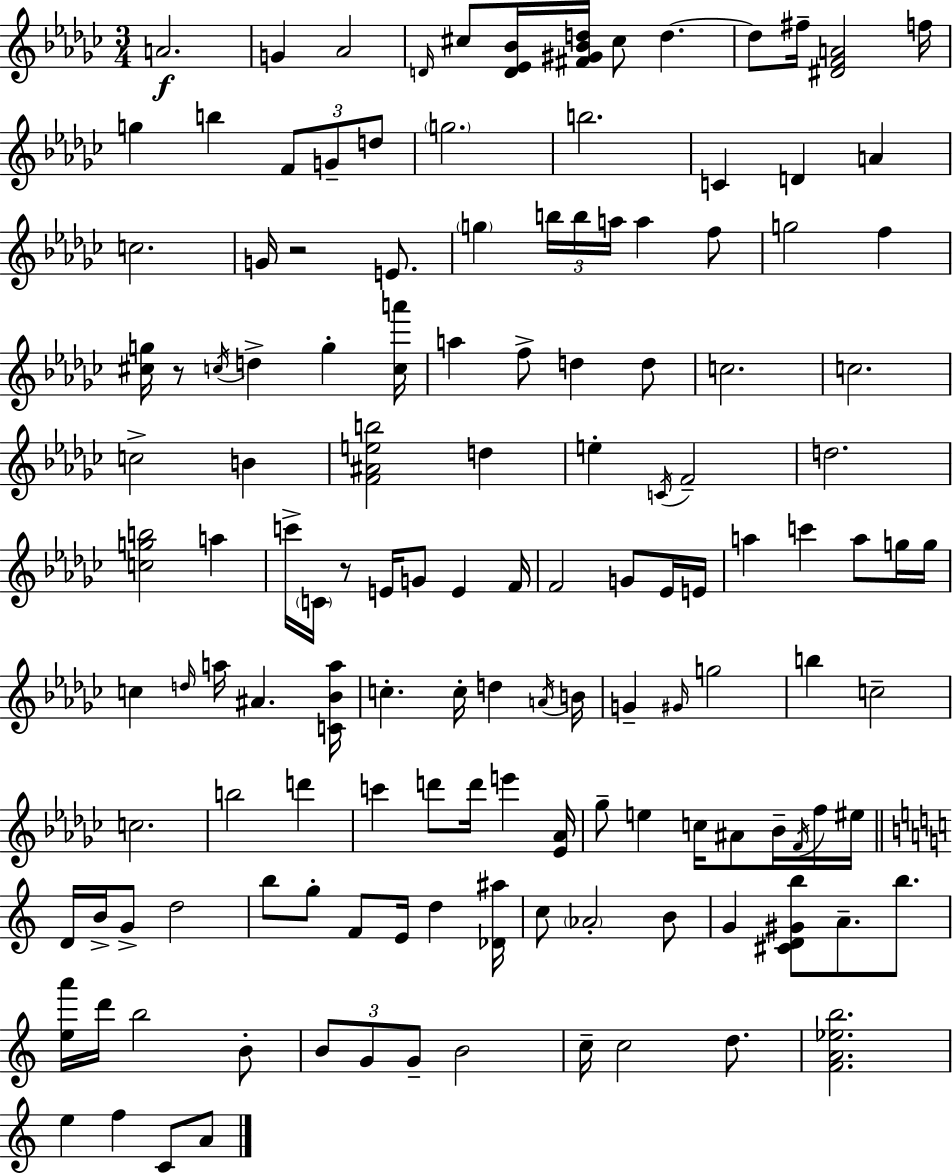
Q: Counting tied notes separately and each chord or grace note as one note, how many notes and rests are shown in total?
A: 137